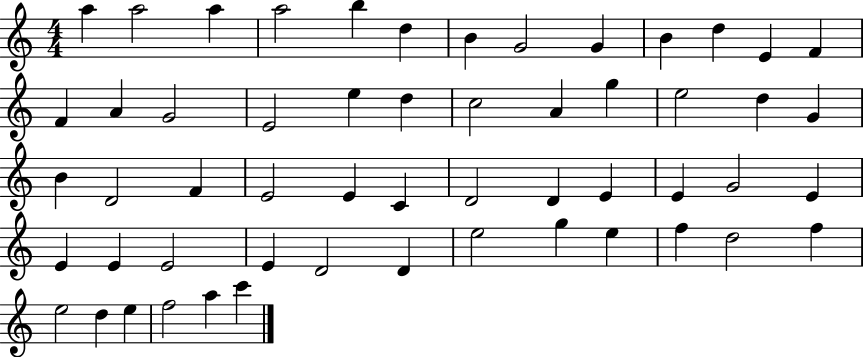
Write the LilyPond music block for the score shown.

{
  \clef treble
  \numericTimeSignature
  \time 4/4
  \key c \major
  a''4 a''2 a''4 | a''2 b''4 d''4 | b'4 g'2 g'4 | b'4 d''4 e'4 f'4 | \break f'4 a'4 g'2 | e'2 e''4 d''4 | c''2 a'4 g''4 | e''2 d''4 g'4 | \break b'4 d'2 f'4 | e'2 e'4 c'4 | d'2 d'4 e'4 | e'4 g'2 e'4 | \break e'4 e'4 e'2 | e'4 d'2 d'4 | e''2 g''4 e''4 | f''4 d''2 f''4 | \break e''2 d''4 e''4 | f''2 a''4 c'''4 | \bar "|."
}